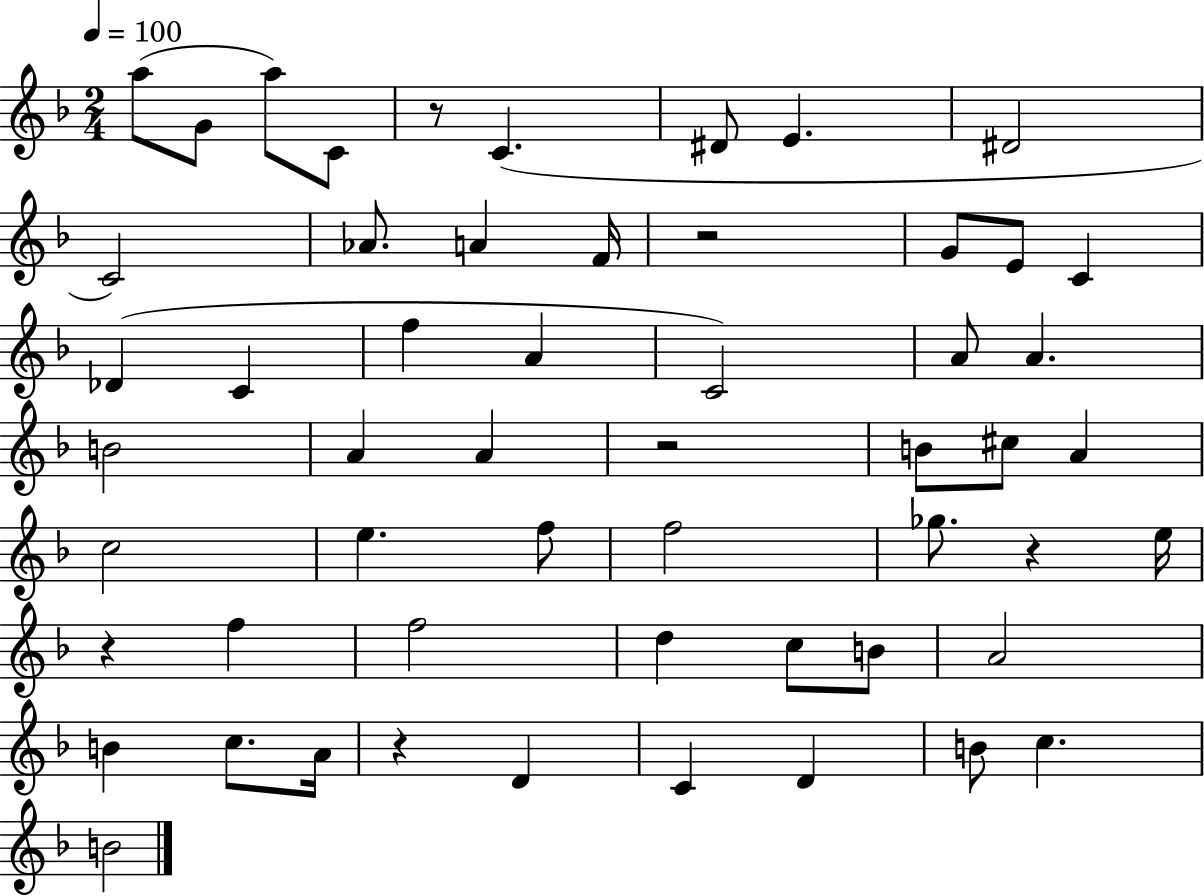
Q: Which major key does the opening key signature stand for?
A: F major